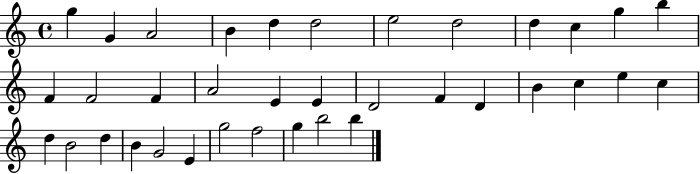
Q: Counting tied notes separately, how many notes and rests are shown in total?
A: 36